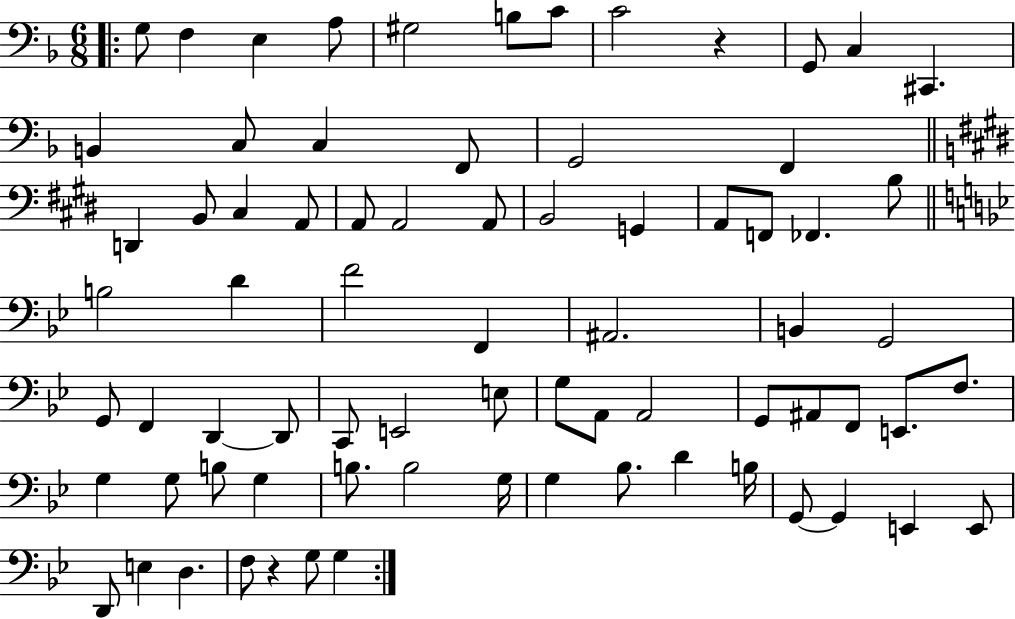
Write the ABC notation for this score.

X:1
T:
M:6/8
L:1/8
K:F clef=bass
|: G, F,2 E,2 A, | ^G,4 =B, C | C4 z2 | G,, C,2 ^C,,3 |
=B,,2 C, C,2 F,, | G,,4 F,,2 ||
K:E clef=bass
=D,,2 B,, C,2 A,, | A,, A,,4 A,, | B,,4 =G,,2 | A,, =F,, _F,,3 B, ||
K:Bb clef=bass
=B,4 D2 | F4 F,,2 | ^A,,6 | =B,,2 G,,4 |
G,, F,,2 D,,2- D,, | C,, =E,,4 =E, | G, A,, A,,4 | G,, ^A,, F,, =E,,3/2 F,3/2 |
G,2 G, =B, G,2 | =B,3/2 =B,4 G,/2 | G,2 B,3/2 D2 =B,/2 | G,,- G,,2 =E,,2 =E,, |
D,, =E,2 D,3 | F, z2 G, G,2 :|